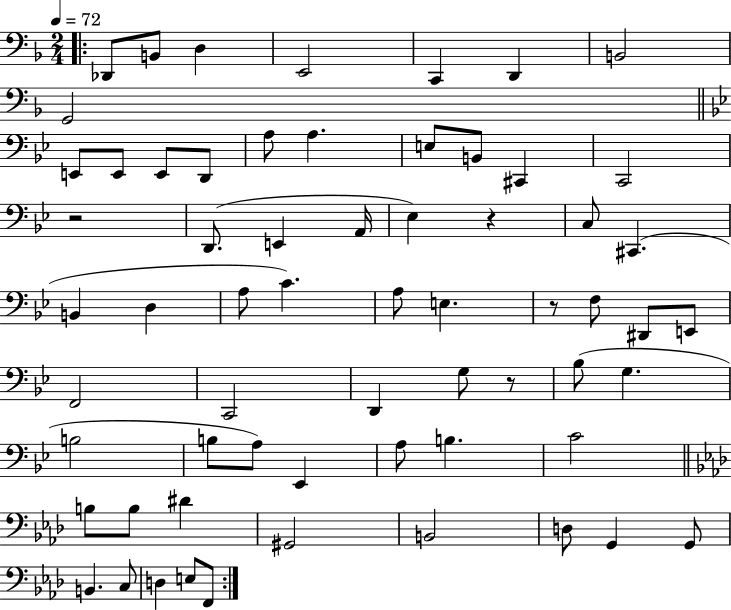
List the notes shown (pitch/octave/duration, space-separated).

Db2/e B2/e D3/q E2/h C2/q D2/q B2/h G2/h E2/e E2/e E2/e D2/e A3/e A3/q. E3/e B2/e C#2/q C2/h R/h D2/e. E2/q A2/s Eb3/q R/q C3/e C#2/q. B2/q D3/q A3/e C4/q. A3/e E3/q. R/e F3/e D#2/e E2/e F2/h C2/h D2/q G3/e R/e Bb3/e G3/q. B3/h B3/e A3/e Eb2/q A3/e B3/q. C4/h B3/e B3/e D#4/q G#2/h B2/h D3/e G2/q G2/e B2/q. C3/e D3/q E3/e F2/e